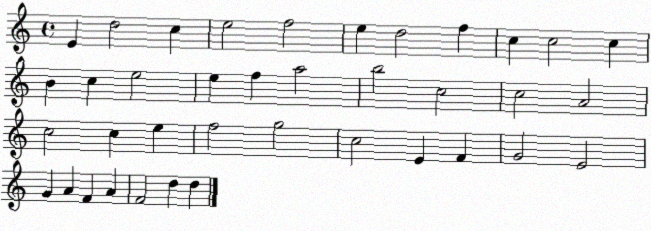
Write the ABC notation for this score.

X:1
T:
M:C
L:1/8
K:C
E2 d4 c2 | e4 f4 | e2 d4 f2 | c2 c4 c2 |
B2 c2 e4 | e2 f2 a4 | b4 c4 | c4 A4 |
c4 c2 e2 | f4 g4 | c4 E2 F2 | G4 E4 |
G2 A2 F2 A2 | F4 d2 d2 |]